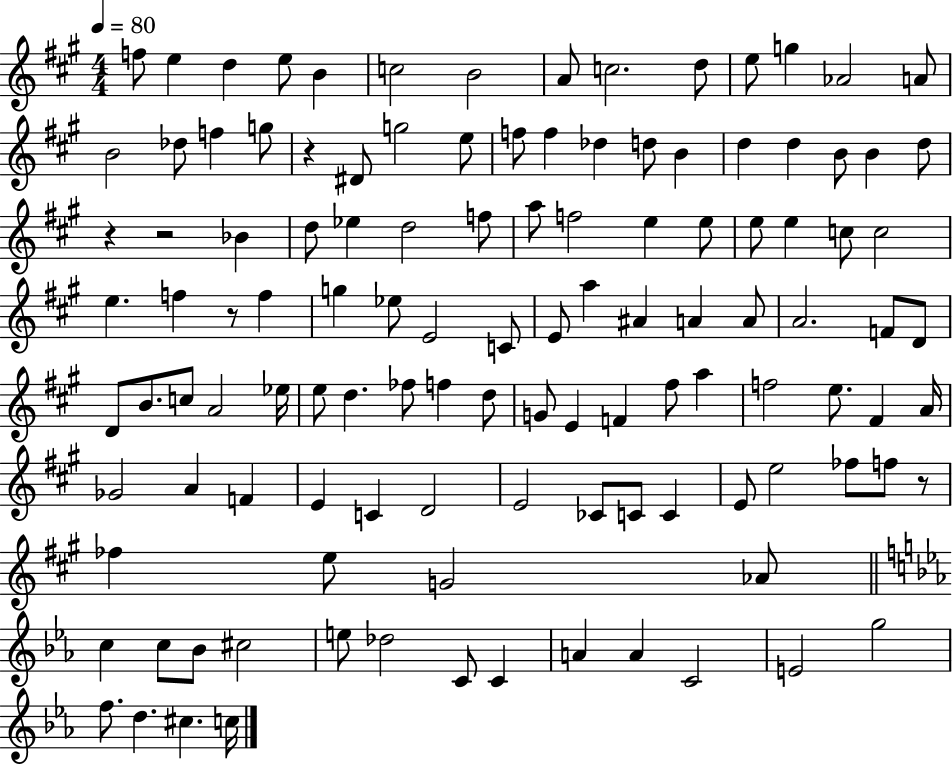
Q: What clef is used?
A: treble